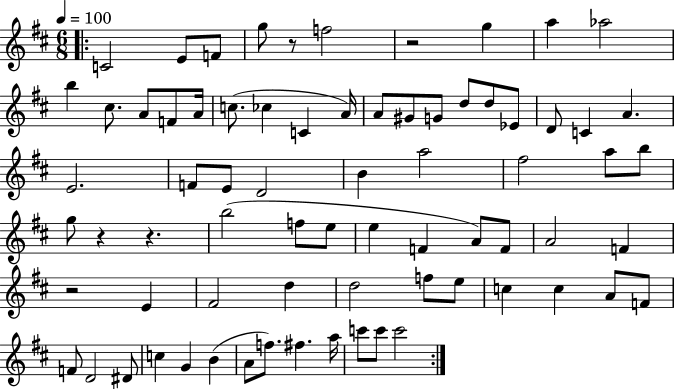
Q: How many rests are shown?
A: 5